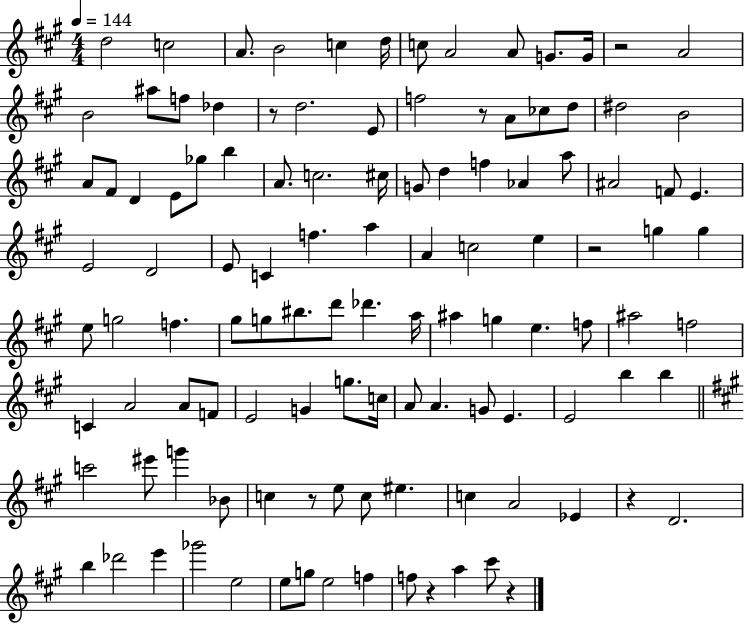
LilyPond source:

{
  \clef treble
  \numericTimeSignature
  \time 4/4
  \key a \major
  \tempo 4 = 144
  d''2 c''2 | a'8. b'2 c''4 d''16 | c''8 a'2 a'8 g'8. g'16 | r2 a'2 | \break b'2 ais''8 f''8 des''4 | r8 d''2. e'8 | f''2 r8 a'8 ces''8 d''8 | dis''2 b'2 | \break a'8 fis'8 d'4 e'8 ges''8 b''4 | a'8. c''2. cis''16 | g'8 d''4 f''4 aes'4 a''8 | ais'2 f'8 e'4. | \break e'2 d'2 | e'8 c'4 f''4. a''4 | a'4 c''2 e''4 | r2 g''4 g''4 | \break e''8 g''2 f''4. | gis''8 g''8 bis''8. d'''8 des'''4. a''16 | ais''4 g''4 e''4. f''8 | ais''2 f''2 | \break c'4 a'2 a'8 f'8 | e'2 g'4 g''8. c''16 | a'8 a'4. g'8 e'4. | e'2 b''4 b''4 | \break \bar "||" \break \key a \major c'''2 eis'''8 g'''4 bes'8 | c''4 r8 e''8 c''8 eis''4. | c''4 a'2 ees'4 | r4 d'2. | \break b''4 des'''2 e'''4 | ges'''2 e''2 | e''8 g''8 e''2 f''4 | f''8 r4 a''4 cis'''8 r4 | \break \bar "|."
}